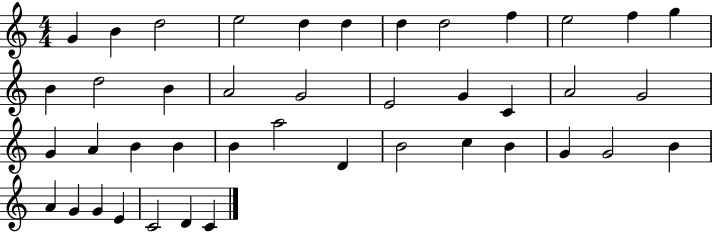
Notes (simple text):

G4/q B4/q D5/h E5/h D5/q D5/q D5/q D5/h F5/q E5/h F5/q G5/q B4/q D5/h B4/q A4/h G4/h E4/h G4/q C4/q A4/h G4/h G4/q A4/q B4/q B4/q B4/q A5/h D4/q B4/h C5/q B4/q G4/q G4/h B4/q A4/q G4/q G4/q E4/q C4/h D4/q C4/q